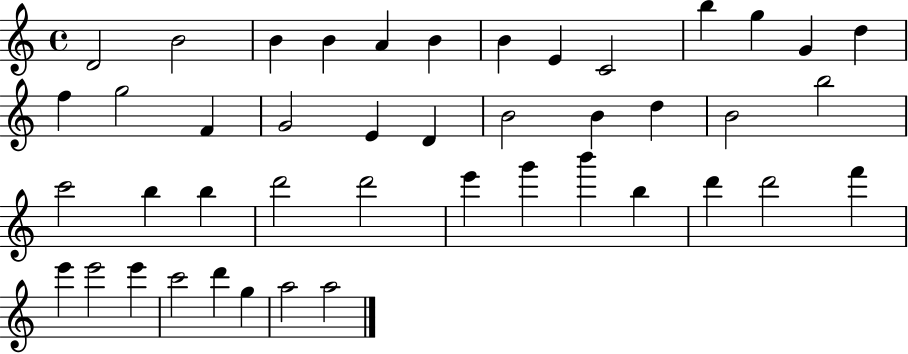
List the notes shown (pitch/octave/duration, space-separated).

D4/h B4/h B4/q B4/q A4/q B4/q B4/q E4/q C4/h B5/q G5/q G4/q D5/q F5/q G5/h F4/q G4/h E4/q D4/q B4/h B4/q D5/q B4/h B5/h C6/h B5/q B5/q D6/h D6/h E6/q G6/q B6/q B5/q D6/q D6/h F6/q E6/q E6/h E6/q C6/h D6/q G5/q A5/h A5/h